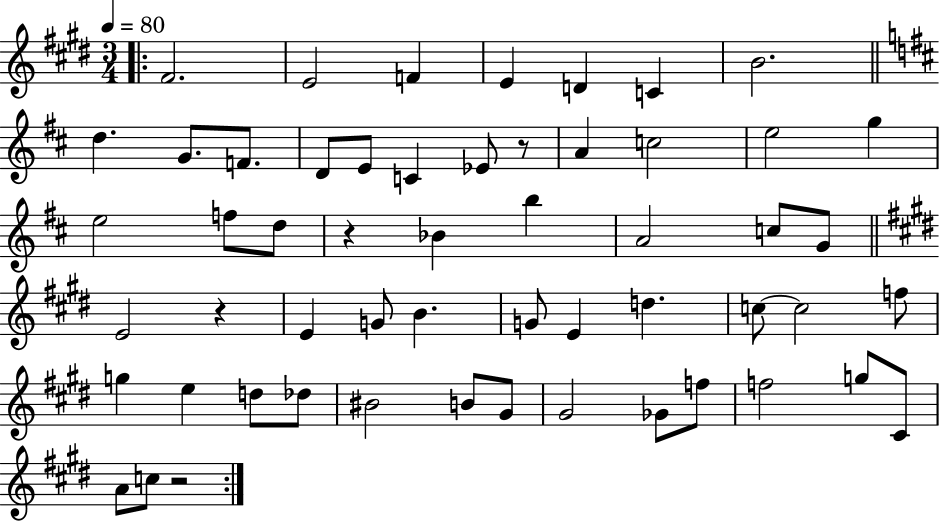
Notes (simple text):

F#4/h. E4/h F4/q E4/q D4/q C4/q B4/h. D5/q. G4/e. F4/e. D4/e E4/e C4/q Eb4/e R/e A4/q C5/h E5/h G5/q E5/h F5/e D5/e R/q Bb4/q B5/q A4/h C5/e G4/e E4/h R/q E4/q G4/e B4/q. G4/e E4/q D5/q. C5/e C5/h F5/e G5/q E5/q D5/e Db5/e B#4/h B4/e G#4/e G#4/h Gb4/e F5/e F5/h G5/e C#4/e A4/e C5/e R/h